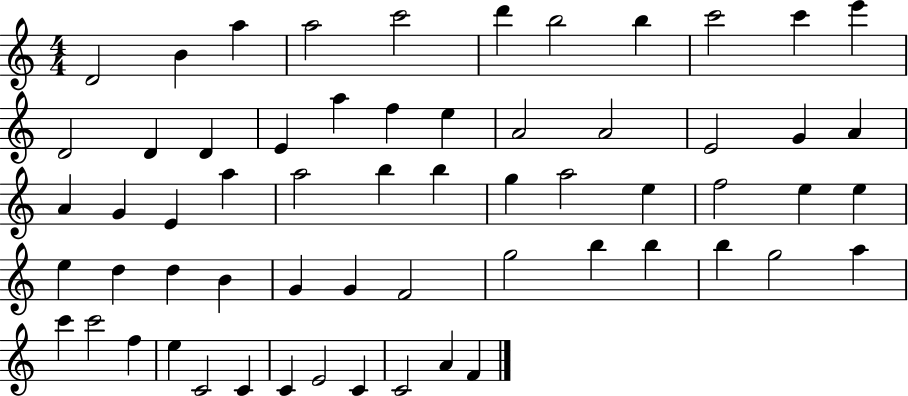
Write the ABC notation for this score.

X:1
T:
M:4/4
L:1/8
K:C
D4 B2 a2 | a4 c'4 | d'2 b4 b2 | c'4 c'2 e'2 |
D4 D2 D2 | E2 a2 f2 e2 | A4 A4 | E4 G2 A2 |
A2 G2 E2 a2 | a4 b2 b2 | g2 a4 e2 | f4 e2 e2 |
e2 d2 d2 B2 | G2 G2 F4 | g4 b2 b2 | b2 g4 a2 |
c'2 c'4 f2 | e2 C4 C2 | C2 E4 C2 | C4 A2 F2 |]